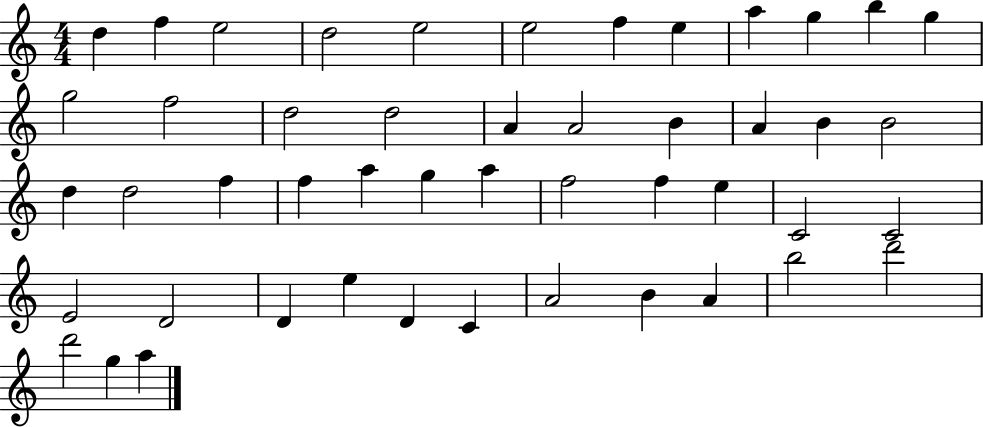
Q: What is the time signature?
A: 4/4